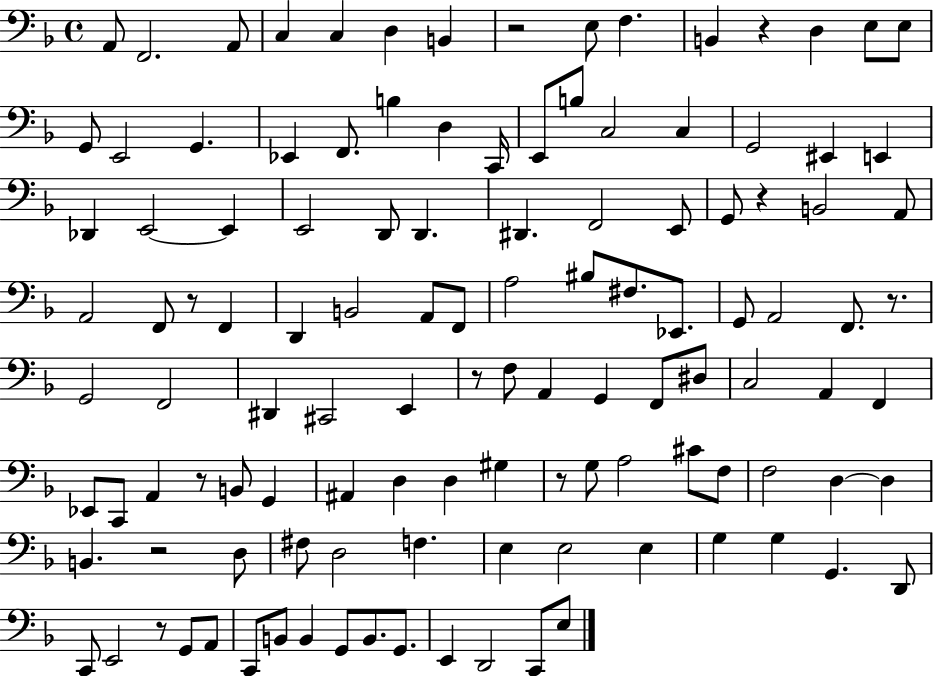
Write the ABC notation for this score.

X:1
T:
M:C
L:1/8
K:F clef=bass
A,, F,,6 A,, | C,2 C,2 D,2 =B,,2 | z4 E, F,3 | =B,,2 z2 D,2 E, E, |
G,, E,,4 G,,3 | _E,,2 F,,3/2 =B,2 D,2 C,,/2 | E,, =B, C,4 C,2 | G,,4 ^E,,2 =E,,2 |
_D,,2 E,,4- E,,2 | E,,4 D,, D,,3 | ^D,,3 F,,4 E,, | G,, z2 =B,,4 A,, |
A,,4 F,, z F,,2 | D,,2 =B,,4 A,, F,, | A,4 ^B, ^F,3/2 _E,,3/2 | G,, A,,4 F,,3/2 z3/2 |
G,,4 F,,4 | ^D,,2 ^C,,4 E,,2 | z F, A,,2 G,,2 F,, ^D, | C,4 A,,2 F,,2 |
_E,, C,, A,,2 z =B,, G,,2 | ^A,,2 D,2 D,2 ^G,2 | z G, A,4 ^C F, | F,4 D,2- D,2 |
=B,,3 z4 D, | ^F, D,4 =F,3 | E,2 E,4 E,2 | G,2 G,2 G,,3 D,, |
C,, E,,4 z G,, A,, | C,, =B,, =B,,2 G,, =B,,3/2 G,,3/2 | E,,2 D,,4 C,, E, |]